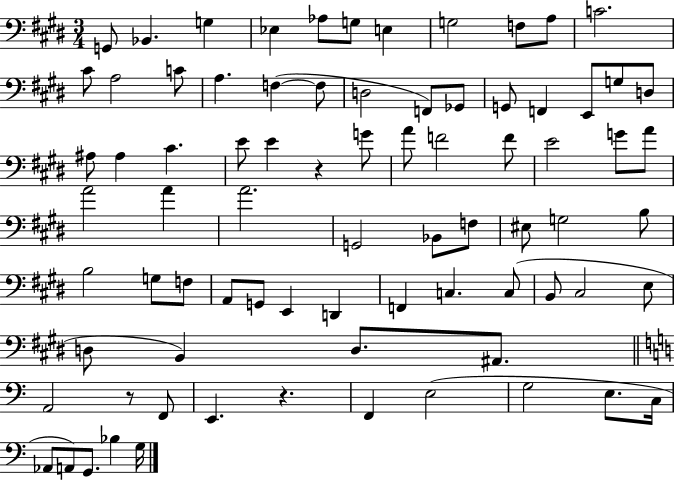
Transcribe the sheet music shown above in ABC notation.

X:1
T:
M:3/4
L:1/8
K:E clef=bass
=G,, _B,,3 =G,2 | _E,2 _A, =G, =E,2 | =G,4 =F, A, | =C6 |
C A,4 =C | A,3 (=F,2- =F, | =D,4 =F,,) _G,, | =G,, =F,,2 E,, =G, =D, |
^A, ^A,2 C3 | E E2 z2 =G | A =F4 =F | E4 =G A |
A4 A2 | A6 | =G,,4 _B,, =F, | ^E, =G,4 B, |
B,4 =G, =F, | A,, =G,, E,,2 =D,,2 | =F,,2 =C,3 (=C, | B,, C,4 E, |
=D, B,,2) =D,3/2 ^A,,3/2 ||
K:C clef=bass
A,,4 z F,, | E,,3 z3 | F,,2 (E,4 | G,4 E,3/2 C,/2 |
_A,, =A,,) G,,3/2 _B,2 G,/2 |]